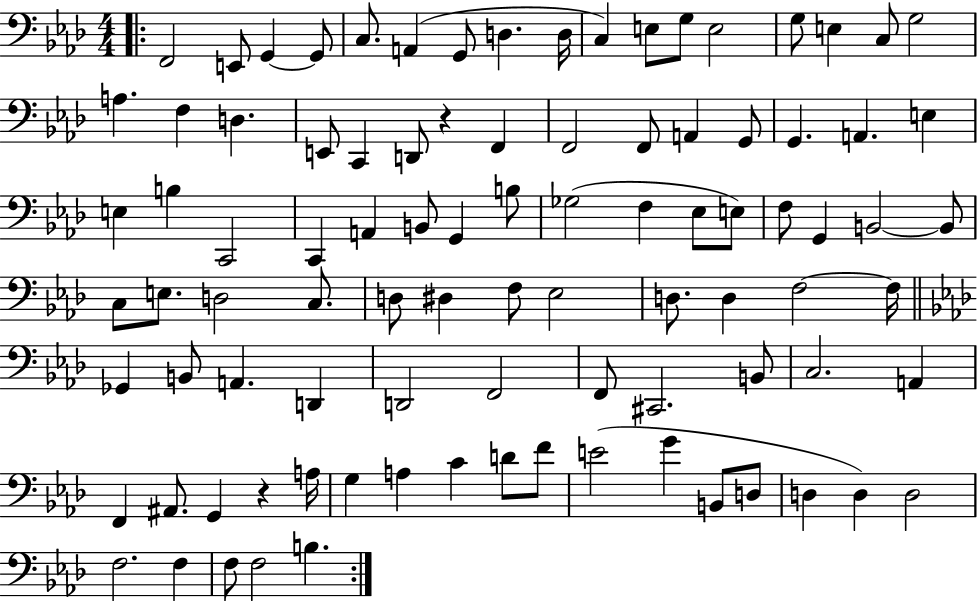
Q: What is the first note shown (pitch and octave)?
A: F2